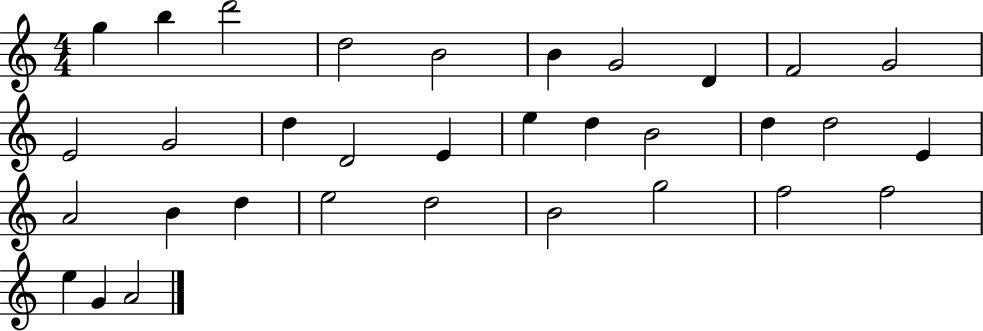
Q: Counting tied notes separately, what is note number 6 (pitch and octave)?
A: B4